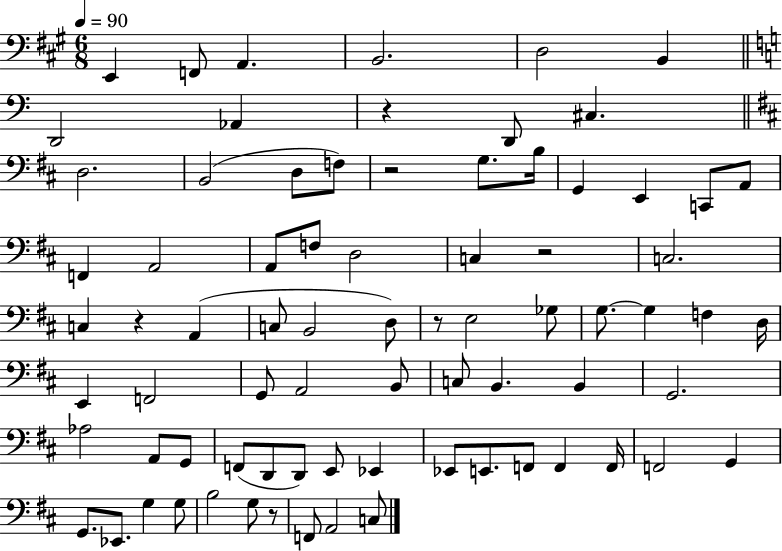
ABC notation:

X:1
T:
M:6/8
L:1/8
Q:1/4=90
K:A clef=bass
E,,2 =F,, A,,3 | B,,6 | D,4 B,,2 ||
K:C clef=bass
D,,4 _A,,2 | z2 D,, ^C,3 ||
K:D clef=bass
D,6 | (B,,4 D, =F,) | z4 G,3/2 B,/2 | G,,2 E,,2 =C,, A,, |
=F,,2 A,,4 | A,, =F, D,4 | =C,2 z4 | =C,6 |
=C,2 z2 (A,,2 | =C, B,,4 D,) | z E,4 _G, | G,3/2- G,2 =F,2 D,/2 |
E,,2 =F,,4 | G,, A,,4 B,, | =C, B,,3 B,,2 | G,,6 |
_A,4 =A,, G,, | (=F,, D,, D,,) E,, _E,,2 | _E,, =E,,3/2 =F,, =F,,2 =F,,/2 | =F,,4 G,,2 |
G,,3/2 _E,,3/2 G,2 G, | B,4 G, z | =F,, A,,4 =C, |]